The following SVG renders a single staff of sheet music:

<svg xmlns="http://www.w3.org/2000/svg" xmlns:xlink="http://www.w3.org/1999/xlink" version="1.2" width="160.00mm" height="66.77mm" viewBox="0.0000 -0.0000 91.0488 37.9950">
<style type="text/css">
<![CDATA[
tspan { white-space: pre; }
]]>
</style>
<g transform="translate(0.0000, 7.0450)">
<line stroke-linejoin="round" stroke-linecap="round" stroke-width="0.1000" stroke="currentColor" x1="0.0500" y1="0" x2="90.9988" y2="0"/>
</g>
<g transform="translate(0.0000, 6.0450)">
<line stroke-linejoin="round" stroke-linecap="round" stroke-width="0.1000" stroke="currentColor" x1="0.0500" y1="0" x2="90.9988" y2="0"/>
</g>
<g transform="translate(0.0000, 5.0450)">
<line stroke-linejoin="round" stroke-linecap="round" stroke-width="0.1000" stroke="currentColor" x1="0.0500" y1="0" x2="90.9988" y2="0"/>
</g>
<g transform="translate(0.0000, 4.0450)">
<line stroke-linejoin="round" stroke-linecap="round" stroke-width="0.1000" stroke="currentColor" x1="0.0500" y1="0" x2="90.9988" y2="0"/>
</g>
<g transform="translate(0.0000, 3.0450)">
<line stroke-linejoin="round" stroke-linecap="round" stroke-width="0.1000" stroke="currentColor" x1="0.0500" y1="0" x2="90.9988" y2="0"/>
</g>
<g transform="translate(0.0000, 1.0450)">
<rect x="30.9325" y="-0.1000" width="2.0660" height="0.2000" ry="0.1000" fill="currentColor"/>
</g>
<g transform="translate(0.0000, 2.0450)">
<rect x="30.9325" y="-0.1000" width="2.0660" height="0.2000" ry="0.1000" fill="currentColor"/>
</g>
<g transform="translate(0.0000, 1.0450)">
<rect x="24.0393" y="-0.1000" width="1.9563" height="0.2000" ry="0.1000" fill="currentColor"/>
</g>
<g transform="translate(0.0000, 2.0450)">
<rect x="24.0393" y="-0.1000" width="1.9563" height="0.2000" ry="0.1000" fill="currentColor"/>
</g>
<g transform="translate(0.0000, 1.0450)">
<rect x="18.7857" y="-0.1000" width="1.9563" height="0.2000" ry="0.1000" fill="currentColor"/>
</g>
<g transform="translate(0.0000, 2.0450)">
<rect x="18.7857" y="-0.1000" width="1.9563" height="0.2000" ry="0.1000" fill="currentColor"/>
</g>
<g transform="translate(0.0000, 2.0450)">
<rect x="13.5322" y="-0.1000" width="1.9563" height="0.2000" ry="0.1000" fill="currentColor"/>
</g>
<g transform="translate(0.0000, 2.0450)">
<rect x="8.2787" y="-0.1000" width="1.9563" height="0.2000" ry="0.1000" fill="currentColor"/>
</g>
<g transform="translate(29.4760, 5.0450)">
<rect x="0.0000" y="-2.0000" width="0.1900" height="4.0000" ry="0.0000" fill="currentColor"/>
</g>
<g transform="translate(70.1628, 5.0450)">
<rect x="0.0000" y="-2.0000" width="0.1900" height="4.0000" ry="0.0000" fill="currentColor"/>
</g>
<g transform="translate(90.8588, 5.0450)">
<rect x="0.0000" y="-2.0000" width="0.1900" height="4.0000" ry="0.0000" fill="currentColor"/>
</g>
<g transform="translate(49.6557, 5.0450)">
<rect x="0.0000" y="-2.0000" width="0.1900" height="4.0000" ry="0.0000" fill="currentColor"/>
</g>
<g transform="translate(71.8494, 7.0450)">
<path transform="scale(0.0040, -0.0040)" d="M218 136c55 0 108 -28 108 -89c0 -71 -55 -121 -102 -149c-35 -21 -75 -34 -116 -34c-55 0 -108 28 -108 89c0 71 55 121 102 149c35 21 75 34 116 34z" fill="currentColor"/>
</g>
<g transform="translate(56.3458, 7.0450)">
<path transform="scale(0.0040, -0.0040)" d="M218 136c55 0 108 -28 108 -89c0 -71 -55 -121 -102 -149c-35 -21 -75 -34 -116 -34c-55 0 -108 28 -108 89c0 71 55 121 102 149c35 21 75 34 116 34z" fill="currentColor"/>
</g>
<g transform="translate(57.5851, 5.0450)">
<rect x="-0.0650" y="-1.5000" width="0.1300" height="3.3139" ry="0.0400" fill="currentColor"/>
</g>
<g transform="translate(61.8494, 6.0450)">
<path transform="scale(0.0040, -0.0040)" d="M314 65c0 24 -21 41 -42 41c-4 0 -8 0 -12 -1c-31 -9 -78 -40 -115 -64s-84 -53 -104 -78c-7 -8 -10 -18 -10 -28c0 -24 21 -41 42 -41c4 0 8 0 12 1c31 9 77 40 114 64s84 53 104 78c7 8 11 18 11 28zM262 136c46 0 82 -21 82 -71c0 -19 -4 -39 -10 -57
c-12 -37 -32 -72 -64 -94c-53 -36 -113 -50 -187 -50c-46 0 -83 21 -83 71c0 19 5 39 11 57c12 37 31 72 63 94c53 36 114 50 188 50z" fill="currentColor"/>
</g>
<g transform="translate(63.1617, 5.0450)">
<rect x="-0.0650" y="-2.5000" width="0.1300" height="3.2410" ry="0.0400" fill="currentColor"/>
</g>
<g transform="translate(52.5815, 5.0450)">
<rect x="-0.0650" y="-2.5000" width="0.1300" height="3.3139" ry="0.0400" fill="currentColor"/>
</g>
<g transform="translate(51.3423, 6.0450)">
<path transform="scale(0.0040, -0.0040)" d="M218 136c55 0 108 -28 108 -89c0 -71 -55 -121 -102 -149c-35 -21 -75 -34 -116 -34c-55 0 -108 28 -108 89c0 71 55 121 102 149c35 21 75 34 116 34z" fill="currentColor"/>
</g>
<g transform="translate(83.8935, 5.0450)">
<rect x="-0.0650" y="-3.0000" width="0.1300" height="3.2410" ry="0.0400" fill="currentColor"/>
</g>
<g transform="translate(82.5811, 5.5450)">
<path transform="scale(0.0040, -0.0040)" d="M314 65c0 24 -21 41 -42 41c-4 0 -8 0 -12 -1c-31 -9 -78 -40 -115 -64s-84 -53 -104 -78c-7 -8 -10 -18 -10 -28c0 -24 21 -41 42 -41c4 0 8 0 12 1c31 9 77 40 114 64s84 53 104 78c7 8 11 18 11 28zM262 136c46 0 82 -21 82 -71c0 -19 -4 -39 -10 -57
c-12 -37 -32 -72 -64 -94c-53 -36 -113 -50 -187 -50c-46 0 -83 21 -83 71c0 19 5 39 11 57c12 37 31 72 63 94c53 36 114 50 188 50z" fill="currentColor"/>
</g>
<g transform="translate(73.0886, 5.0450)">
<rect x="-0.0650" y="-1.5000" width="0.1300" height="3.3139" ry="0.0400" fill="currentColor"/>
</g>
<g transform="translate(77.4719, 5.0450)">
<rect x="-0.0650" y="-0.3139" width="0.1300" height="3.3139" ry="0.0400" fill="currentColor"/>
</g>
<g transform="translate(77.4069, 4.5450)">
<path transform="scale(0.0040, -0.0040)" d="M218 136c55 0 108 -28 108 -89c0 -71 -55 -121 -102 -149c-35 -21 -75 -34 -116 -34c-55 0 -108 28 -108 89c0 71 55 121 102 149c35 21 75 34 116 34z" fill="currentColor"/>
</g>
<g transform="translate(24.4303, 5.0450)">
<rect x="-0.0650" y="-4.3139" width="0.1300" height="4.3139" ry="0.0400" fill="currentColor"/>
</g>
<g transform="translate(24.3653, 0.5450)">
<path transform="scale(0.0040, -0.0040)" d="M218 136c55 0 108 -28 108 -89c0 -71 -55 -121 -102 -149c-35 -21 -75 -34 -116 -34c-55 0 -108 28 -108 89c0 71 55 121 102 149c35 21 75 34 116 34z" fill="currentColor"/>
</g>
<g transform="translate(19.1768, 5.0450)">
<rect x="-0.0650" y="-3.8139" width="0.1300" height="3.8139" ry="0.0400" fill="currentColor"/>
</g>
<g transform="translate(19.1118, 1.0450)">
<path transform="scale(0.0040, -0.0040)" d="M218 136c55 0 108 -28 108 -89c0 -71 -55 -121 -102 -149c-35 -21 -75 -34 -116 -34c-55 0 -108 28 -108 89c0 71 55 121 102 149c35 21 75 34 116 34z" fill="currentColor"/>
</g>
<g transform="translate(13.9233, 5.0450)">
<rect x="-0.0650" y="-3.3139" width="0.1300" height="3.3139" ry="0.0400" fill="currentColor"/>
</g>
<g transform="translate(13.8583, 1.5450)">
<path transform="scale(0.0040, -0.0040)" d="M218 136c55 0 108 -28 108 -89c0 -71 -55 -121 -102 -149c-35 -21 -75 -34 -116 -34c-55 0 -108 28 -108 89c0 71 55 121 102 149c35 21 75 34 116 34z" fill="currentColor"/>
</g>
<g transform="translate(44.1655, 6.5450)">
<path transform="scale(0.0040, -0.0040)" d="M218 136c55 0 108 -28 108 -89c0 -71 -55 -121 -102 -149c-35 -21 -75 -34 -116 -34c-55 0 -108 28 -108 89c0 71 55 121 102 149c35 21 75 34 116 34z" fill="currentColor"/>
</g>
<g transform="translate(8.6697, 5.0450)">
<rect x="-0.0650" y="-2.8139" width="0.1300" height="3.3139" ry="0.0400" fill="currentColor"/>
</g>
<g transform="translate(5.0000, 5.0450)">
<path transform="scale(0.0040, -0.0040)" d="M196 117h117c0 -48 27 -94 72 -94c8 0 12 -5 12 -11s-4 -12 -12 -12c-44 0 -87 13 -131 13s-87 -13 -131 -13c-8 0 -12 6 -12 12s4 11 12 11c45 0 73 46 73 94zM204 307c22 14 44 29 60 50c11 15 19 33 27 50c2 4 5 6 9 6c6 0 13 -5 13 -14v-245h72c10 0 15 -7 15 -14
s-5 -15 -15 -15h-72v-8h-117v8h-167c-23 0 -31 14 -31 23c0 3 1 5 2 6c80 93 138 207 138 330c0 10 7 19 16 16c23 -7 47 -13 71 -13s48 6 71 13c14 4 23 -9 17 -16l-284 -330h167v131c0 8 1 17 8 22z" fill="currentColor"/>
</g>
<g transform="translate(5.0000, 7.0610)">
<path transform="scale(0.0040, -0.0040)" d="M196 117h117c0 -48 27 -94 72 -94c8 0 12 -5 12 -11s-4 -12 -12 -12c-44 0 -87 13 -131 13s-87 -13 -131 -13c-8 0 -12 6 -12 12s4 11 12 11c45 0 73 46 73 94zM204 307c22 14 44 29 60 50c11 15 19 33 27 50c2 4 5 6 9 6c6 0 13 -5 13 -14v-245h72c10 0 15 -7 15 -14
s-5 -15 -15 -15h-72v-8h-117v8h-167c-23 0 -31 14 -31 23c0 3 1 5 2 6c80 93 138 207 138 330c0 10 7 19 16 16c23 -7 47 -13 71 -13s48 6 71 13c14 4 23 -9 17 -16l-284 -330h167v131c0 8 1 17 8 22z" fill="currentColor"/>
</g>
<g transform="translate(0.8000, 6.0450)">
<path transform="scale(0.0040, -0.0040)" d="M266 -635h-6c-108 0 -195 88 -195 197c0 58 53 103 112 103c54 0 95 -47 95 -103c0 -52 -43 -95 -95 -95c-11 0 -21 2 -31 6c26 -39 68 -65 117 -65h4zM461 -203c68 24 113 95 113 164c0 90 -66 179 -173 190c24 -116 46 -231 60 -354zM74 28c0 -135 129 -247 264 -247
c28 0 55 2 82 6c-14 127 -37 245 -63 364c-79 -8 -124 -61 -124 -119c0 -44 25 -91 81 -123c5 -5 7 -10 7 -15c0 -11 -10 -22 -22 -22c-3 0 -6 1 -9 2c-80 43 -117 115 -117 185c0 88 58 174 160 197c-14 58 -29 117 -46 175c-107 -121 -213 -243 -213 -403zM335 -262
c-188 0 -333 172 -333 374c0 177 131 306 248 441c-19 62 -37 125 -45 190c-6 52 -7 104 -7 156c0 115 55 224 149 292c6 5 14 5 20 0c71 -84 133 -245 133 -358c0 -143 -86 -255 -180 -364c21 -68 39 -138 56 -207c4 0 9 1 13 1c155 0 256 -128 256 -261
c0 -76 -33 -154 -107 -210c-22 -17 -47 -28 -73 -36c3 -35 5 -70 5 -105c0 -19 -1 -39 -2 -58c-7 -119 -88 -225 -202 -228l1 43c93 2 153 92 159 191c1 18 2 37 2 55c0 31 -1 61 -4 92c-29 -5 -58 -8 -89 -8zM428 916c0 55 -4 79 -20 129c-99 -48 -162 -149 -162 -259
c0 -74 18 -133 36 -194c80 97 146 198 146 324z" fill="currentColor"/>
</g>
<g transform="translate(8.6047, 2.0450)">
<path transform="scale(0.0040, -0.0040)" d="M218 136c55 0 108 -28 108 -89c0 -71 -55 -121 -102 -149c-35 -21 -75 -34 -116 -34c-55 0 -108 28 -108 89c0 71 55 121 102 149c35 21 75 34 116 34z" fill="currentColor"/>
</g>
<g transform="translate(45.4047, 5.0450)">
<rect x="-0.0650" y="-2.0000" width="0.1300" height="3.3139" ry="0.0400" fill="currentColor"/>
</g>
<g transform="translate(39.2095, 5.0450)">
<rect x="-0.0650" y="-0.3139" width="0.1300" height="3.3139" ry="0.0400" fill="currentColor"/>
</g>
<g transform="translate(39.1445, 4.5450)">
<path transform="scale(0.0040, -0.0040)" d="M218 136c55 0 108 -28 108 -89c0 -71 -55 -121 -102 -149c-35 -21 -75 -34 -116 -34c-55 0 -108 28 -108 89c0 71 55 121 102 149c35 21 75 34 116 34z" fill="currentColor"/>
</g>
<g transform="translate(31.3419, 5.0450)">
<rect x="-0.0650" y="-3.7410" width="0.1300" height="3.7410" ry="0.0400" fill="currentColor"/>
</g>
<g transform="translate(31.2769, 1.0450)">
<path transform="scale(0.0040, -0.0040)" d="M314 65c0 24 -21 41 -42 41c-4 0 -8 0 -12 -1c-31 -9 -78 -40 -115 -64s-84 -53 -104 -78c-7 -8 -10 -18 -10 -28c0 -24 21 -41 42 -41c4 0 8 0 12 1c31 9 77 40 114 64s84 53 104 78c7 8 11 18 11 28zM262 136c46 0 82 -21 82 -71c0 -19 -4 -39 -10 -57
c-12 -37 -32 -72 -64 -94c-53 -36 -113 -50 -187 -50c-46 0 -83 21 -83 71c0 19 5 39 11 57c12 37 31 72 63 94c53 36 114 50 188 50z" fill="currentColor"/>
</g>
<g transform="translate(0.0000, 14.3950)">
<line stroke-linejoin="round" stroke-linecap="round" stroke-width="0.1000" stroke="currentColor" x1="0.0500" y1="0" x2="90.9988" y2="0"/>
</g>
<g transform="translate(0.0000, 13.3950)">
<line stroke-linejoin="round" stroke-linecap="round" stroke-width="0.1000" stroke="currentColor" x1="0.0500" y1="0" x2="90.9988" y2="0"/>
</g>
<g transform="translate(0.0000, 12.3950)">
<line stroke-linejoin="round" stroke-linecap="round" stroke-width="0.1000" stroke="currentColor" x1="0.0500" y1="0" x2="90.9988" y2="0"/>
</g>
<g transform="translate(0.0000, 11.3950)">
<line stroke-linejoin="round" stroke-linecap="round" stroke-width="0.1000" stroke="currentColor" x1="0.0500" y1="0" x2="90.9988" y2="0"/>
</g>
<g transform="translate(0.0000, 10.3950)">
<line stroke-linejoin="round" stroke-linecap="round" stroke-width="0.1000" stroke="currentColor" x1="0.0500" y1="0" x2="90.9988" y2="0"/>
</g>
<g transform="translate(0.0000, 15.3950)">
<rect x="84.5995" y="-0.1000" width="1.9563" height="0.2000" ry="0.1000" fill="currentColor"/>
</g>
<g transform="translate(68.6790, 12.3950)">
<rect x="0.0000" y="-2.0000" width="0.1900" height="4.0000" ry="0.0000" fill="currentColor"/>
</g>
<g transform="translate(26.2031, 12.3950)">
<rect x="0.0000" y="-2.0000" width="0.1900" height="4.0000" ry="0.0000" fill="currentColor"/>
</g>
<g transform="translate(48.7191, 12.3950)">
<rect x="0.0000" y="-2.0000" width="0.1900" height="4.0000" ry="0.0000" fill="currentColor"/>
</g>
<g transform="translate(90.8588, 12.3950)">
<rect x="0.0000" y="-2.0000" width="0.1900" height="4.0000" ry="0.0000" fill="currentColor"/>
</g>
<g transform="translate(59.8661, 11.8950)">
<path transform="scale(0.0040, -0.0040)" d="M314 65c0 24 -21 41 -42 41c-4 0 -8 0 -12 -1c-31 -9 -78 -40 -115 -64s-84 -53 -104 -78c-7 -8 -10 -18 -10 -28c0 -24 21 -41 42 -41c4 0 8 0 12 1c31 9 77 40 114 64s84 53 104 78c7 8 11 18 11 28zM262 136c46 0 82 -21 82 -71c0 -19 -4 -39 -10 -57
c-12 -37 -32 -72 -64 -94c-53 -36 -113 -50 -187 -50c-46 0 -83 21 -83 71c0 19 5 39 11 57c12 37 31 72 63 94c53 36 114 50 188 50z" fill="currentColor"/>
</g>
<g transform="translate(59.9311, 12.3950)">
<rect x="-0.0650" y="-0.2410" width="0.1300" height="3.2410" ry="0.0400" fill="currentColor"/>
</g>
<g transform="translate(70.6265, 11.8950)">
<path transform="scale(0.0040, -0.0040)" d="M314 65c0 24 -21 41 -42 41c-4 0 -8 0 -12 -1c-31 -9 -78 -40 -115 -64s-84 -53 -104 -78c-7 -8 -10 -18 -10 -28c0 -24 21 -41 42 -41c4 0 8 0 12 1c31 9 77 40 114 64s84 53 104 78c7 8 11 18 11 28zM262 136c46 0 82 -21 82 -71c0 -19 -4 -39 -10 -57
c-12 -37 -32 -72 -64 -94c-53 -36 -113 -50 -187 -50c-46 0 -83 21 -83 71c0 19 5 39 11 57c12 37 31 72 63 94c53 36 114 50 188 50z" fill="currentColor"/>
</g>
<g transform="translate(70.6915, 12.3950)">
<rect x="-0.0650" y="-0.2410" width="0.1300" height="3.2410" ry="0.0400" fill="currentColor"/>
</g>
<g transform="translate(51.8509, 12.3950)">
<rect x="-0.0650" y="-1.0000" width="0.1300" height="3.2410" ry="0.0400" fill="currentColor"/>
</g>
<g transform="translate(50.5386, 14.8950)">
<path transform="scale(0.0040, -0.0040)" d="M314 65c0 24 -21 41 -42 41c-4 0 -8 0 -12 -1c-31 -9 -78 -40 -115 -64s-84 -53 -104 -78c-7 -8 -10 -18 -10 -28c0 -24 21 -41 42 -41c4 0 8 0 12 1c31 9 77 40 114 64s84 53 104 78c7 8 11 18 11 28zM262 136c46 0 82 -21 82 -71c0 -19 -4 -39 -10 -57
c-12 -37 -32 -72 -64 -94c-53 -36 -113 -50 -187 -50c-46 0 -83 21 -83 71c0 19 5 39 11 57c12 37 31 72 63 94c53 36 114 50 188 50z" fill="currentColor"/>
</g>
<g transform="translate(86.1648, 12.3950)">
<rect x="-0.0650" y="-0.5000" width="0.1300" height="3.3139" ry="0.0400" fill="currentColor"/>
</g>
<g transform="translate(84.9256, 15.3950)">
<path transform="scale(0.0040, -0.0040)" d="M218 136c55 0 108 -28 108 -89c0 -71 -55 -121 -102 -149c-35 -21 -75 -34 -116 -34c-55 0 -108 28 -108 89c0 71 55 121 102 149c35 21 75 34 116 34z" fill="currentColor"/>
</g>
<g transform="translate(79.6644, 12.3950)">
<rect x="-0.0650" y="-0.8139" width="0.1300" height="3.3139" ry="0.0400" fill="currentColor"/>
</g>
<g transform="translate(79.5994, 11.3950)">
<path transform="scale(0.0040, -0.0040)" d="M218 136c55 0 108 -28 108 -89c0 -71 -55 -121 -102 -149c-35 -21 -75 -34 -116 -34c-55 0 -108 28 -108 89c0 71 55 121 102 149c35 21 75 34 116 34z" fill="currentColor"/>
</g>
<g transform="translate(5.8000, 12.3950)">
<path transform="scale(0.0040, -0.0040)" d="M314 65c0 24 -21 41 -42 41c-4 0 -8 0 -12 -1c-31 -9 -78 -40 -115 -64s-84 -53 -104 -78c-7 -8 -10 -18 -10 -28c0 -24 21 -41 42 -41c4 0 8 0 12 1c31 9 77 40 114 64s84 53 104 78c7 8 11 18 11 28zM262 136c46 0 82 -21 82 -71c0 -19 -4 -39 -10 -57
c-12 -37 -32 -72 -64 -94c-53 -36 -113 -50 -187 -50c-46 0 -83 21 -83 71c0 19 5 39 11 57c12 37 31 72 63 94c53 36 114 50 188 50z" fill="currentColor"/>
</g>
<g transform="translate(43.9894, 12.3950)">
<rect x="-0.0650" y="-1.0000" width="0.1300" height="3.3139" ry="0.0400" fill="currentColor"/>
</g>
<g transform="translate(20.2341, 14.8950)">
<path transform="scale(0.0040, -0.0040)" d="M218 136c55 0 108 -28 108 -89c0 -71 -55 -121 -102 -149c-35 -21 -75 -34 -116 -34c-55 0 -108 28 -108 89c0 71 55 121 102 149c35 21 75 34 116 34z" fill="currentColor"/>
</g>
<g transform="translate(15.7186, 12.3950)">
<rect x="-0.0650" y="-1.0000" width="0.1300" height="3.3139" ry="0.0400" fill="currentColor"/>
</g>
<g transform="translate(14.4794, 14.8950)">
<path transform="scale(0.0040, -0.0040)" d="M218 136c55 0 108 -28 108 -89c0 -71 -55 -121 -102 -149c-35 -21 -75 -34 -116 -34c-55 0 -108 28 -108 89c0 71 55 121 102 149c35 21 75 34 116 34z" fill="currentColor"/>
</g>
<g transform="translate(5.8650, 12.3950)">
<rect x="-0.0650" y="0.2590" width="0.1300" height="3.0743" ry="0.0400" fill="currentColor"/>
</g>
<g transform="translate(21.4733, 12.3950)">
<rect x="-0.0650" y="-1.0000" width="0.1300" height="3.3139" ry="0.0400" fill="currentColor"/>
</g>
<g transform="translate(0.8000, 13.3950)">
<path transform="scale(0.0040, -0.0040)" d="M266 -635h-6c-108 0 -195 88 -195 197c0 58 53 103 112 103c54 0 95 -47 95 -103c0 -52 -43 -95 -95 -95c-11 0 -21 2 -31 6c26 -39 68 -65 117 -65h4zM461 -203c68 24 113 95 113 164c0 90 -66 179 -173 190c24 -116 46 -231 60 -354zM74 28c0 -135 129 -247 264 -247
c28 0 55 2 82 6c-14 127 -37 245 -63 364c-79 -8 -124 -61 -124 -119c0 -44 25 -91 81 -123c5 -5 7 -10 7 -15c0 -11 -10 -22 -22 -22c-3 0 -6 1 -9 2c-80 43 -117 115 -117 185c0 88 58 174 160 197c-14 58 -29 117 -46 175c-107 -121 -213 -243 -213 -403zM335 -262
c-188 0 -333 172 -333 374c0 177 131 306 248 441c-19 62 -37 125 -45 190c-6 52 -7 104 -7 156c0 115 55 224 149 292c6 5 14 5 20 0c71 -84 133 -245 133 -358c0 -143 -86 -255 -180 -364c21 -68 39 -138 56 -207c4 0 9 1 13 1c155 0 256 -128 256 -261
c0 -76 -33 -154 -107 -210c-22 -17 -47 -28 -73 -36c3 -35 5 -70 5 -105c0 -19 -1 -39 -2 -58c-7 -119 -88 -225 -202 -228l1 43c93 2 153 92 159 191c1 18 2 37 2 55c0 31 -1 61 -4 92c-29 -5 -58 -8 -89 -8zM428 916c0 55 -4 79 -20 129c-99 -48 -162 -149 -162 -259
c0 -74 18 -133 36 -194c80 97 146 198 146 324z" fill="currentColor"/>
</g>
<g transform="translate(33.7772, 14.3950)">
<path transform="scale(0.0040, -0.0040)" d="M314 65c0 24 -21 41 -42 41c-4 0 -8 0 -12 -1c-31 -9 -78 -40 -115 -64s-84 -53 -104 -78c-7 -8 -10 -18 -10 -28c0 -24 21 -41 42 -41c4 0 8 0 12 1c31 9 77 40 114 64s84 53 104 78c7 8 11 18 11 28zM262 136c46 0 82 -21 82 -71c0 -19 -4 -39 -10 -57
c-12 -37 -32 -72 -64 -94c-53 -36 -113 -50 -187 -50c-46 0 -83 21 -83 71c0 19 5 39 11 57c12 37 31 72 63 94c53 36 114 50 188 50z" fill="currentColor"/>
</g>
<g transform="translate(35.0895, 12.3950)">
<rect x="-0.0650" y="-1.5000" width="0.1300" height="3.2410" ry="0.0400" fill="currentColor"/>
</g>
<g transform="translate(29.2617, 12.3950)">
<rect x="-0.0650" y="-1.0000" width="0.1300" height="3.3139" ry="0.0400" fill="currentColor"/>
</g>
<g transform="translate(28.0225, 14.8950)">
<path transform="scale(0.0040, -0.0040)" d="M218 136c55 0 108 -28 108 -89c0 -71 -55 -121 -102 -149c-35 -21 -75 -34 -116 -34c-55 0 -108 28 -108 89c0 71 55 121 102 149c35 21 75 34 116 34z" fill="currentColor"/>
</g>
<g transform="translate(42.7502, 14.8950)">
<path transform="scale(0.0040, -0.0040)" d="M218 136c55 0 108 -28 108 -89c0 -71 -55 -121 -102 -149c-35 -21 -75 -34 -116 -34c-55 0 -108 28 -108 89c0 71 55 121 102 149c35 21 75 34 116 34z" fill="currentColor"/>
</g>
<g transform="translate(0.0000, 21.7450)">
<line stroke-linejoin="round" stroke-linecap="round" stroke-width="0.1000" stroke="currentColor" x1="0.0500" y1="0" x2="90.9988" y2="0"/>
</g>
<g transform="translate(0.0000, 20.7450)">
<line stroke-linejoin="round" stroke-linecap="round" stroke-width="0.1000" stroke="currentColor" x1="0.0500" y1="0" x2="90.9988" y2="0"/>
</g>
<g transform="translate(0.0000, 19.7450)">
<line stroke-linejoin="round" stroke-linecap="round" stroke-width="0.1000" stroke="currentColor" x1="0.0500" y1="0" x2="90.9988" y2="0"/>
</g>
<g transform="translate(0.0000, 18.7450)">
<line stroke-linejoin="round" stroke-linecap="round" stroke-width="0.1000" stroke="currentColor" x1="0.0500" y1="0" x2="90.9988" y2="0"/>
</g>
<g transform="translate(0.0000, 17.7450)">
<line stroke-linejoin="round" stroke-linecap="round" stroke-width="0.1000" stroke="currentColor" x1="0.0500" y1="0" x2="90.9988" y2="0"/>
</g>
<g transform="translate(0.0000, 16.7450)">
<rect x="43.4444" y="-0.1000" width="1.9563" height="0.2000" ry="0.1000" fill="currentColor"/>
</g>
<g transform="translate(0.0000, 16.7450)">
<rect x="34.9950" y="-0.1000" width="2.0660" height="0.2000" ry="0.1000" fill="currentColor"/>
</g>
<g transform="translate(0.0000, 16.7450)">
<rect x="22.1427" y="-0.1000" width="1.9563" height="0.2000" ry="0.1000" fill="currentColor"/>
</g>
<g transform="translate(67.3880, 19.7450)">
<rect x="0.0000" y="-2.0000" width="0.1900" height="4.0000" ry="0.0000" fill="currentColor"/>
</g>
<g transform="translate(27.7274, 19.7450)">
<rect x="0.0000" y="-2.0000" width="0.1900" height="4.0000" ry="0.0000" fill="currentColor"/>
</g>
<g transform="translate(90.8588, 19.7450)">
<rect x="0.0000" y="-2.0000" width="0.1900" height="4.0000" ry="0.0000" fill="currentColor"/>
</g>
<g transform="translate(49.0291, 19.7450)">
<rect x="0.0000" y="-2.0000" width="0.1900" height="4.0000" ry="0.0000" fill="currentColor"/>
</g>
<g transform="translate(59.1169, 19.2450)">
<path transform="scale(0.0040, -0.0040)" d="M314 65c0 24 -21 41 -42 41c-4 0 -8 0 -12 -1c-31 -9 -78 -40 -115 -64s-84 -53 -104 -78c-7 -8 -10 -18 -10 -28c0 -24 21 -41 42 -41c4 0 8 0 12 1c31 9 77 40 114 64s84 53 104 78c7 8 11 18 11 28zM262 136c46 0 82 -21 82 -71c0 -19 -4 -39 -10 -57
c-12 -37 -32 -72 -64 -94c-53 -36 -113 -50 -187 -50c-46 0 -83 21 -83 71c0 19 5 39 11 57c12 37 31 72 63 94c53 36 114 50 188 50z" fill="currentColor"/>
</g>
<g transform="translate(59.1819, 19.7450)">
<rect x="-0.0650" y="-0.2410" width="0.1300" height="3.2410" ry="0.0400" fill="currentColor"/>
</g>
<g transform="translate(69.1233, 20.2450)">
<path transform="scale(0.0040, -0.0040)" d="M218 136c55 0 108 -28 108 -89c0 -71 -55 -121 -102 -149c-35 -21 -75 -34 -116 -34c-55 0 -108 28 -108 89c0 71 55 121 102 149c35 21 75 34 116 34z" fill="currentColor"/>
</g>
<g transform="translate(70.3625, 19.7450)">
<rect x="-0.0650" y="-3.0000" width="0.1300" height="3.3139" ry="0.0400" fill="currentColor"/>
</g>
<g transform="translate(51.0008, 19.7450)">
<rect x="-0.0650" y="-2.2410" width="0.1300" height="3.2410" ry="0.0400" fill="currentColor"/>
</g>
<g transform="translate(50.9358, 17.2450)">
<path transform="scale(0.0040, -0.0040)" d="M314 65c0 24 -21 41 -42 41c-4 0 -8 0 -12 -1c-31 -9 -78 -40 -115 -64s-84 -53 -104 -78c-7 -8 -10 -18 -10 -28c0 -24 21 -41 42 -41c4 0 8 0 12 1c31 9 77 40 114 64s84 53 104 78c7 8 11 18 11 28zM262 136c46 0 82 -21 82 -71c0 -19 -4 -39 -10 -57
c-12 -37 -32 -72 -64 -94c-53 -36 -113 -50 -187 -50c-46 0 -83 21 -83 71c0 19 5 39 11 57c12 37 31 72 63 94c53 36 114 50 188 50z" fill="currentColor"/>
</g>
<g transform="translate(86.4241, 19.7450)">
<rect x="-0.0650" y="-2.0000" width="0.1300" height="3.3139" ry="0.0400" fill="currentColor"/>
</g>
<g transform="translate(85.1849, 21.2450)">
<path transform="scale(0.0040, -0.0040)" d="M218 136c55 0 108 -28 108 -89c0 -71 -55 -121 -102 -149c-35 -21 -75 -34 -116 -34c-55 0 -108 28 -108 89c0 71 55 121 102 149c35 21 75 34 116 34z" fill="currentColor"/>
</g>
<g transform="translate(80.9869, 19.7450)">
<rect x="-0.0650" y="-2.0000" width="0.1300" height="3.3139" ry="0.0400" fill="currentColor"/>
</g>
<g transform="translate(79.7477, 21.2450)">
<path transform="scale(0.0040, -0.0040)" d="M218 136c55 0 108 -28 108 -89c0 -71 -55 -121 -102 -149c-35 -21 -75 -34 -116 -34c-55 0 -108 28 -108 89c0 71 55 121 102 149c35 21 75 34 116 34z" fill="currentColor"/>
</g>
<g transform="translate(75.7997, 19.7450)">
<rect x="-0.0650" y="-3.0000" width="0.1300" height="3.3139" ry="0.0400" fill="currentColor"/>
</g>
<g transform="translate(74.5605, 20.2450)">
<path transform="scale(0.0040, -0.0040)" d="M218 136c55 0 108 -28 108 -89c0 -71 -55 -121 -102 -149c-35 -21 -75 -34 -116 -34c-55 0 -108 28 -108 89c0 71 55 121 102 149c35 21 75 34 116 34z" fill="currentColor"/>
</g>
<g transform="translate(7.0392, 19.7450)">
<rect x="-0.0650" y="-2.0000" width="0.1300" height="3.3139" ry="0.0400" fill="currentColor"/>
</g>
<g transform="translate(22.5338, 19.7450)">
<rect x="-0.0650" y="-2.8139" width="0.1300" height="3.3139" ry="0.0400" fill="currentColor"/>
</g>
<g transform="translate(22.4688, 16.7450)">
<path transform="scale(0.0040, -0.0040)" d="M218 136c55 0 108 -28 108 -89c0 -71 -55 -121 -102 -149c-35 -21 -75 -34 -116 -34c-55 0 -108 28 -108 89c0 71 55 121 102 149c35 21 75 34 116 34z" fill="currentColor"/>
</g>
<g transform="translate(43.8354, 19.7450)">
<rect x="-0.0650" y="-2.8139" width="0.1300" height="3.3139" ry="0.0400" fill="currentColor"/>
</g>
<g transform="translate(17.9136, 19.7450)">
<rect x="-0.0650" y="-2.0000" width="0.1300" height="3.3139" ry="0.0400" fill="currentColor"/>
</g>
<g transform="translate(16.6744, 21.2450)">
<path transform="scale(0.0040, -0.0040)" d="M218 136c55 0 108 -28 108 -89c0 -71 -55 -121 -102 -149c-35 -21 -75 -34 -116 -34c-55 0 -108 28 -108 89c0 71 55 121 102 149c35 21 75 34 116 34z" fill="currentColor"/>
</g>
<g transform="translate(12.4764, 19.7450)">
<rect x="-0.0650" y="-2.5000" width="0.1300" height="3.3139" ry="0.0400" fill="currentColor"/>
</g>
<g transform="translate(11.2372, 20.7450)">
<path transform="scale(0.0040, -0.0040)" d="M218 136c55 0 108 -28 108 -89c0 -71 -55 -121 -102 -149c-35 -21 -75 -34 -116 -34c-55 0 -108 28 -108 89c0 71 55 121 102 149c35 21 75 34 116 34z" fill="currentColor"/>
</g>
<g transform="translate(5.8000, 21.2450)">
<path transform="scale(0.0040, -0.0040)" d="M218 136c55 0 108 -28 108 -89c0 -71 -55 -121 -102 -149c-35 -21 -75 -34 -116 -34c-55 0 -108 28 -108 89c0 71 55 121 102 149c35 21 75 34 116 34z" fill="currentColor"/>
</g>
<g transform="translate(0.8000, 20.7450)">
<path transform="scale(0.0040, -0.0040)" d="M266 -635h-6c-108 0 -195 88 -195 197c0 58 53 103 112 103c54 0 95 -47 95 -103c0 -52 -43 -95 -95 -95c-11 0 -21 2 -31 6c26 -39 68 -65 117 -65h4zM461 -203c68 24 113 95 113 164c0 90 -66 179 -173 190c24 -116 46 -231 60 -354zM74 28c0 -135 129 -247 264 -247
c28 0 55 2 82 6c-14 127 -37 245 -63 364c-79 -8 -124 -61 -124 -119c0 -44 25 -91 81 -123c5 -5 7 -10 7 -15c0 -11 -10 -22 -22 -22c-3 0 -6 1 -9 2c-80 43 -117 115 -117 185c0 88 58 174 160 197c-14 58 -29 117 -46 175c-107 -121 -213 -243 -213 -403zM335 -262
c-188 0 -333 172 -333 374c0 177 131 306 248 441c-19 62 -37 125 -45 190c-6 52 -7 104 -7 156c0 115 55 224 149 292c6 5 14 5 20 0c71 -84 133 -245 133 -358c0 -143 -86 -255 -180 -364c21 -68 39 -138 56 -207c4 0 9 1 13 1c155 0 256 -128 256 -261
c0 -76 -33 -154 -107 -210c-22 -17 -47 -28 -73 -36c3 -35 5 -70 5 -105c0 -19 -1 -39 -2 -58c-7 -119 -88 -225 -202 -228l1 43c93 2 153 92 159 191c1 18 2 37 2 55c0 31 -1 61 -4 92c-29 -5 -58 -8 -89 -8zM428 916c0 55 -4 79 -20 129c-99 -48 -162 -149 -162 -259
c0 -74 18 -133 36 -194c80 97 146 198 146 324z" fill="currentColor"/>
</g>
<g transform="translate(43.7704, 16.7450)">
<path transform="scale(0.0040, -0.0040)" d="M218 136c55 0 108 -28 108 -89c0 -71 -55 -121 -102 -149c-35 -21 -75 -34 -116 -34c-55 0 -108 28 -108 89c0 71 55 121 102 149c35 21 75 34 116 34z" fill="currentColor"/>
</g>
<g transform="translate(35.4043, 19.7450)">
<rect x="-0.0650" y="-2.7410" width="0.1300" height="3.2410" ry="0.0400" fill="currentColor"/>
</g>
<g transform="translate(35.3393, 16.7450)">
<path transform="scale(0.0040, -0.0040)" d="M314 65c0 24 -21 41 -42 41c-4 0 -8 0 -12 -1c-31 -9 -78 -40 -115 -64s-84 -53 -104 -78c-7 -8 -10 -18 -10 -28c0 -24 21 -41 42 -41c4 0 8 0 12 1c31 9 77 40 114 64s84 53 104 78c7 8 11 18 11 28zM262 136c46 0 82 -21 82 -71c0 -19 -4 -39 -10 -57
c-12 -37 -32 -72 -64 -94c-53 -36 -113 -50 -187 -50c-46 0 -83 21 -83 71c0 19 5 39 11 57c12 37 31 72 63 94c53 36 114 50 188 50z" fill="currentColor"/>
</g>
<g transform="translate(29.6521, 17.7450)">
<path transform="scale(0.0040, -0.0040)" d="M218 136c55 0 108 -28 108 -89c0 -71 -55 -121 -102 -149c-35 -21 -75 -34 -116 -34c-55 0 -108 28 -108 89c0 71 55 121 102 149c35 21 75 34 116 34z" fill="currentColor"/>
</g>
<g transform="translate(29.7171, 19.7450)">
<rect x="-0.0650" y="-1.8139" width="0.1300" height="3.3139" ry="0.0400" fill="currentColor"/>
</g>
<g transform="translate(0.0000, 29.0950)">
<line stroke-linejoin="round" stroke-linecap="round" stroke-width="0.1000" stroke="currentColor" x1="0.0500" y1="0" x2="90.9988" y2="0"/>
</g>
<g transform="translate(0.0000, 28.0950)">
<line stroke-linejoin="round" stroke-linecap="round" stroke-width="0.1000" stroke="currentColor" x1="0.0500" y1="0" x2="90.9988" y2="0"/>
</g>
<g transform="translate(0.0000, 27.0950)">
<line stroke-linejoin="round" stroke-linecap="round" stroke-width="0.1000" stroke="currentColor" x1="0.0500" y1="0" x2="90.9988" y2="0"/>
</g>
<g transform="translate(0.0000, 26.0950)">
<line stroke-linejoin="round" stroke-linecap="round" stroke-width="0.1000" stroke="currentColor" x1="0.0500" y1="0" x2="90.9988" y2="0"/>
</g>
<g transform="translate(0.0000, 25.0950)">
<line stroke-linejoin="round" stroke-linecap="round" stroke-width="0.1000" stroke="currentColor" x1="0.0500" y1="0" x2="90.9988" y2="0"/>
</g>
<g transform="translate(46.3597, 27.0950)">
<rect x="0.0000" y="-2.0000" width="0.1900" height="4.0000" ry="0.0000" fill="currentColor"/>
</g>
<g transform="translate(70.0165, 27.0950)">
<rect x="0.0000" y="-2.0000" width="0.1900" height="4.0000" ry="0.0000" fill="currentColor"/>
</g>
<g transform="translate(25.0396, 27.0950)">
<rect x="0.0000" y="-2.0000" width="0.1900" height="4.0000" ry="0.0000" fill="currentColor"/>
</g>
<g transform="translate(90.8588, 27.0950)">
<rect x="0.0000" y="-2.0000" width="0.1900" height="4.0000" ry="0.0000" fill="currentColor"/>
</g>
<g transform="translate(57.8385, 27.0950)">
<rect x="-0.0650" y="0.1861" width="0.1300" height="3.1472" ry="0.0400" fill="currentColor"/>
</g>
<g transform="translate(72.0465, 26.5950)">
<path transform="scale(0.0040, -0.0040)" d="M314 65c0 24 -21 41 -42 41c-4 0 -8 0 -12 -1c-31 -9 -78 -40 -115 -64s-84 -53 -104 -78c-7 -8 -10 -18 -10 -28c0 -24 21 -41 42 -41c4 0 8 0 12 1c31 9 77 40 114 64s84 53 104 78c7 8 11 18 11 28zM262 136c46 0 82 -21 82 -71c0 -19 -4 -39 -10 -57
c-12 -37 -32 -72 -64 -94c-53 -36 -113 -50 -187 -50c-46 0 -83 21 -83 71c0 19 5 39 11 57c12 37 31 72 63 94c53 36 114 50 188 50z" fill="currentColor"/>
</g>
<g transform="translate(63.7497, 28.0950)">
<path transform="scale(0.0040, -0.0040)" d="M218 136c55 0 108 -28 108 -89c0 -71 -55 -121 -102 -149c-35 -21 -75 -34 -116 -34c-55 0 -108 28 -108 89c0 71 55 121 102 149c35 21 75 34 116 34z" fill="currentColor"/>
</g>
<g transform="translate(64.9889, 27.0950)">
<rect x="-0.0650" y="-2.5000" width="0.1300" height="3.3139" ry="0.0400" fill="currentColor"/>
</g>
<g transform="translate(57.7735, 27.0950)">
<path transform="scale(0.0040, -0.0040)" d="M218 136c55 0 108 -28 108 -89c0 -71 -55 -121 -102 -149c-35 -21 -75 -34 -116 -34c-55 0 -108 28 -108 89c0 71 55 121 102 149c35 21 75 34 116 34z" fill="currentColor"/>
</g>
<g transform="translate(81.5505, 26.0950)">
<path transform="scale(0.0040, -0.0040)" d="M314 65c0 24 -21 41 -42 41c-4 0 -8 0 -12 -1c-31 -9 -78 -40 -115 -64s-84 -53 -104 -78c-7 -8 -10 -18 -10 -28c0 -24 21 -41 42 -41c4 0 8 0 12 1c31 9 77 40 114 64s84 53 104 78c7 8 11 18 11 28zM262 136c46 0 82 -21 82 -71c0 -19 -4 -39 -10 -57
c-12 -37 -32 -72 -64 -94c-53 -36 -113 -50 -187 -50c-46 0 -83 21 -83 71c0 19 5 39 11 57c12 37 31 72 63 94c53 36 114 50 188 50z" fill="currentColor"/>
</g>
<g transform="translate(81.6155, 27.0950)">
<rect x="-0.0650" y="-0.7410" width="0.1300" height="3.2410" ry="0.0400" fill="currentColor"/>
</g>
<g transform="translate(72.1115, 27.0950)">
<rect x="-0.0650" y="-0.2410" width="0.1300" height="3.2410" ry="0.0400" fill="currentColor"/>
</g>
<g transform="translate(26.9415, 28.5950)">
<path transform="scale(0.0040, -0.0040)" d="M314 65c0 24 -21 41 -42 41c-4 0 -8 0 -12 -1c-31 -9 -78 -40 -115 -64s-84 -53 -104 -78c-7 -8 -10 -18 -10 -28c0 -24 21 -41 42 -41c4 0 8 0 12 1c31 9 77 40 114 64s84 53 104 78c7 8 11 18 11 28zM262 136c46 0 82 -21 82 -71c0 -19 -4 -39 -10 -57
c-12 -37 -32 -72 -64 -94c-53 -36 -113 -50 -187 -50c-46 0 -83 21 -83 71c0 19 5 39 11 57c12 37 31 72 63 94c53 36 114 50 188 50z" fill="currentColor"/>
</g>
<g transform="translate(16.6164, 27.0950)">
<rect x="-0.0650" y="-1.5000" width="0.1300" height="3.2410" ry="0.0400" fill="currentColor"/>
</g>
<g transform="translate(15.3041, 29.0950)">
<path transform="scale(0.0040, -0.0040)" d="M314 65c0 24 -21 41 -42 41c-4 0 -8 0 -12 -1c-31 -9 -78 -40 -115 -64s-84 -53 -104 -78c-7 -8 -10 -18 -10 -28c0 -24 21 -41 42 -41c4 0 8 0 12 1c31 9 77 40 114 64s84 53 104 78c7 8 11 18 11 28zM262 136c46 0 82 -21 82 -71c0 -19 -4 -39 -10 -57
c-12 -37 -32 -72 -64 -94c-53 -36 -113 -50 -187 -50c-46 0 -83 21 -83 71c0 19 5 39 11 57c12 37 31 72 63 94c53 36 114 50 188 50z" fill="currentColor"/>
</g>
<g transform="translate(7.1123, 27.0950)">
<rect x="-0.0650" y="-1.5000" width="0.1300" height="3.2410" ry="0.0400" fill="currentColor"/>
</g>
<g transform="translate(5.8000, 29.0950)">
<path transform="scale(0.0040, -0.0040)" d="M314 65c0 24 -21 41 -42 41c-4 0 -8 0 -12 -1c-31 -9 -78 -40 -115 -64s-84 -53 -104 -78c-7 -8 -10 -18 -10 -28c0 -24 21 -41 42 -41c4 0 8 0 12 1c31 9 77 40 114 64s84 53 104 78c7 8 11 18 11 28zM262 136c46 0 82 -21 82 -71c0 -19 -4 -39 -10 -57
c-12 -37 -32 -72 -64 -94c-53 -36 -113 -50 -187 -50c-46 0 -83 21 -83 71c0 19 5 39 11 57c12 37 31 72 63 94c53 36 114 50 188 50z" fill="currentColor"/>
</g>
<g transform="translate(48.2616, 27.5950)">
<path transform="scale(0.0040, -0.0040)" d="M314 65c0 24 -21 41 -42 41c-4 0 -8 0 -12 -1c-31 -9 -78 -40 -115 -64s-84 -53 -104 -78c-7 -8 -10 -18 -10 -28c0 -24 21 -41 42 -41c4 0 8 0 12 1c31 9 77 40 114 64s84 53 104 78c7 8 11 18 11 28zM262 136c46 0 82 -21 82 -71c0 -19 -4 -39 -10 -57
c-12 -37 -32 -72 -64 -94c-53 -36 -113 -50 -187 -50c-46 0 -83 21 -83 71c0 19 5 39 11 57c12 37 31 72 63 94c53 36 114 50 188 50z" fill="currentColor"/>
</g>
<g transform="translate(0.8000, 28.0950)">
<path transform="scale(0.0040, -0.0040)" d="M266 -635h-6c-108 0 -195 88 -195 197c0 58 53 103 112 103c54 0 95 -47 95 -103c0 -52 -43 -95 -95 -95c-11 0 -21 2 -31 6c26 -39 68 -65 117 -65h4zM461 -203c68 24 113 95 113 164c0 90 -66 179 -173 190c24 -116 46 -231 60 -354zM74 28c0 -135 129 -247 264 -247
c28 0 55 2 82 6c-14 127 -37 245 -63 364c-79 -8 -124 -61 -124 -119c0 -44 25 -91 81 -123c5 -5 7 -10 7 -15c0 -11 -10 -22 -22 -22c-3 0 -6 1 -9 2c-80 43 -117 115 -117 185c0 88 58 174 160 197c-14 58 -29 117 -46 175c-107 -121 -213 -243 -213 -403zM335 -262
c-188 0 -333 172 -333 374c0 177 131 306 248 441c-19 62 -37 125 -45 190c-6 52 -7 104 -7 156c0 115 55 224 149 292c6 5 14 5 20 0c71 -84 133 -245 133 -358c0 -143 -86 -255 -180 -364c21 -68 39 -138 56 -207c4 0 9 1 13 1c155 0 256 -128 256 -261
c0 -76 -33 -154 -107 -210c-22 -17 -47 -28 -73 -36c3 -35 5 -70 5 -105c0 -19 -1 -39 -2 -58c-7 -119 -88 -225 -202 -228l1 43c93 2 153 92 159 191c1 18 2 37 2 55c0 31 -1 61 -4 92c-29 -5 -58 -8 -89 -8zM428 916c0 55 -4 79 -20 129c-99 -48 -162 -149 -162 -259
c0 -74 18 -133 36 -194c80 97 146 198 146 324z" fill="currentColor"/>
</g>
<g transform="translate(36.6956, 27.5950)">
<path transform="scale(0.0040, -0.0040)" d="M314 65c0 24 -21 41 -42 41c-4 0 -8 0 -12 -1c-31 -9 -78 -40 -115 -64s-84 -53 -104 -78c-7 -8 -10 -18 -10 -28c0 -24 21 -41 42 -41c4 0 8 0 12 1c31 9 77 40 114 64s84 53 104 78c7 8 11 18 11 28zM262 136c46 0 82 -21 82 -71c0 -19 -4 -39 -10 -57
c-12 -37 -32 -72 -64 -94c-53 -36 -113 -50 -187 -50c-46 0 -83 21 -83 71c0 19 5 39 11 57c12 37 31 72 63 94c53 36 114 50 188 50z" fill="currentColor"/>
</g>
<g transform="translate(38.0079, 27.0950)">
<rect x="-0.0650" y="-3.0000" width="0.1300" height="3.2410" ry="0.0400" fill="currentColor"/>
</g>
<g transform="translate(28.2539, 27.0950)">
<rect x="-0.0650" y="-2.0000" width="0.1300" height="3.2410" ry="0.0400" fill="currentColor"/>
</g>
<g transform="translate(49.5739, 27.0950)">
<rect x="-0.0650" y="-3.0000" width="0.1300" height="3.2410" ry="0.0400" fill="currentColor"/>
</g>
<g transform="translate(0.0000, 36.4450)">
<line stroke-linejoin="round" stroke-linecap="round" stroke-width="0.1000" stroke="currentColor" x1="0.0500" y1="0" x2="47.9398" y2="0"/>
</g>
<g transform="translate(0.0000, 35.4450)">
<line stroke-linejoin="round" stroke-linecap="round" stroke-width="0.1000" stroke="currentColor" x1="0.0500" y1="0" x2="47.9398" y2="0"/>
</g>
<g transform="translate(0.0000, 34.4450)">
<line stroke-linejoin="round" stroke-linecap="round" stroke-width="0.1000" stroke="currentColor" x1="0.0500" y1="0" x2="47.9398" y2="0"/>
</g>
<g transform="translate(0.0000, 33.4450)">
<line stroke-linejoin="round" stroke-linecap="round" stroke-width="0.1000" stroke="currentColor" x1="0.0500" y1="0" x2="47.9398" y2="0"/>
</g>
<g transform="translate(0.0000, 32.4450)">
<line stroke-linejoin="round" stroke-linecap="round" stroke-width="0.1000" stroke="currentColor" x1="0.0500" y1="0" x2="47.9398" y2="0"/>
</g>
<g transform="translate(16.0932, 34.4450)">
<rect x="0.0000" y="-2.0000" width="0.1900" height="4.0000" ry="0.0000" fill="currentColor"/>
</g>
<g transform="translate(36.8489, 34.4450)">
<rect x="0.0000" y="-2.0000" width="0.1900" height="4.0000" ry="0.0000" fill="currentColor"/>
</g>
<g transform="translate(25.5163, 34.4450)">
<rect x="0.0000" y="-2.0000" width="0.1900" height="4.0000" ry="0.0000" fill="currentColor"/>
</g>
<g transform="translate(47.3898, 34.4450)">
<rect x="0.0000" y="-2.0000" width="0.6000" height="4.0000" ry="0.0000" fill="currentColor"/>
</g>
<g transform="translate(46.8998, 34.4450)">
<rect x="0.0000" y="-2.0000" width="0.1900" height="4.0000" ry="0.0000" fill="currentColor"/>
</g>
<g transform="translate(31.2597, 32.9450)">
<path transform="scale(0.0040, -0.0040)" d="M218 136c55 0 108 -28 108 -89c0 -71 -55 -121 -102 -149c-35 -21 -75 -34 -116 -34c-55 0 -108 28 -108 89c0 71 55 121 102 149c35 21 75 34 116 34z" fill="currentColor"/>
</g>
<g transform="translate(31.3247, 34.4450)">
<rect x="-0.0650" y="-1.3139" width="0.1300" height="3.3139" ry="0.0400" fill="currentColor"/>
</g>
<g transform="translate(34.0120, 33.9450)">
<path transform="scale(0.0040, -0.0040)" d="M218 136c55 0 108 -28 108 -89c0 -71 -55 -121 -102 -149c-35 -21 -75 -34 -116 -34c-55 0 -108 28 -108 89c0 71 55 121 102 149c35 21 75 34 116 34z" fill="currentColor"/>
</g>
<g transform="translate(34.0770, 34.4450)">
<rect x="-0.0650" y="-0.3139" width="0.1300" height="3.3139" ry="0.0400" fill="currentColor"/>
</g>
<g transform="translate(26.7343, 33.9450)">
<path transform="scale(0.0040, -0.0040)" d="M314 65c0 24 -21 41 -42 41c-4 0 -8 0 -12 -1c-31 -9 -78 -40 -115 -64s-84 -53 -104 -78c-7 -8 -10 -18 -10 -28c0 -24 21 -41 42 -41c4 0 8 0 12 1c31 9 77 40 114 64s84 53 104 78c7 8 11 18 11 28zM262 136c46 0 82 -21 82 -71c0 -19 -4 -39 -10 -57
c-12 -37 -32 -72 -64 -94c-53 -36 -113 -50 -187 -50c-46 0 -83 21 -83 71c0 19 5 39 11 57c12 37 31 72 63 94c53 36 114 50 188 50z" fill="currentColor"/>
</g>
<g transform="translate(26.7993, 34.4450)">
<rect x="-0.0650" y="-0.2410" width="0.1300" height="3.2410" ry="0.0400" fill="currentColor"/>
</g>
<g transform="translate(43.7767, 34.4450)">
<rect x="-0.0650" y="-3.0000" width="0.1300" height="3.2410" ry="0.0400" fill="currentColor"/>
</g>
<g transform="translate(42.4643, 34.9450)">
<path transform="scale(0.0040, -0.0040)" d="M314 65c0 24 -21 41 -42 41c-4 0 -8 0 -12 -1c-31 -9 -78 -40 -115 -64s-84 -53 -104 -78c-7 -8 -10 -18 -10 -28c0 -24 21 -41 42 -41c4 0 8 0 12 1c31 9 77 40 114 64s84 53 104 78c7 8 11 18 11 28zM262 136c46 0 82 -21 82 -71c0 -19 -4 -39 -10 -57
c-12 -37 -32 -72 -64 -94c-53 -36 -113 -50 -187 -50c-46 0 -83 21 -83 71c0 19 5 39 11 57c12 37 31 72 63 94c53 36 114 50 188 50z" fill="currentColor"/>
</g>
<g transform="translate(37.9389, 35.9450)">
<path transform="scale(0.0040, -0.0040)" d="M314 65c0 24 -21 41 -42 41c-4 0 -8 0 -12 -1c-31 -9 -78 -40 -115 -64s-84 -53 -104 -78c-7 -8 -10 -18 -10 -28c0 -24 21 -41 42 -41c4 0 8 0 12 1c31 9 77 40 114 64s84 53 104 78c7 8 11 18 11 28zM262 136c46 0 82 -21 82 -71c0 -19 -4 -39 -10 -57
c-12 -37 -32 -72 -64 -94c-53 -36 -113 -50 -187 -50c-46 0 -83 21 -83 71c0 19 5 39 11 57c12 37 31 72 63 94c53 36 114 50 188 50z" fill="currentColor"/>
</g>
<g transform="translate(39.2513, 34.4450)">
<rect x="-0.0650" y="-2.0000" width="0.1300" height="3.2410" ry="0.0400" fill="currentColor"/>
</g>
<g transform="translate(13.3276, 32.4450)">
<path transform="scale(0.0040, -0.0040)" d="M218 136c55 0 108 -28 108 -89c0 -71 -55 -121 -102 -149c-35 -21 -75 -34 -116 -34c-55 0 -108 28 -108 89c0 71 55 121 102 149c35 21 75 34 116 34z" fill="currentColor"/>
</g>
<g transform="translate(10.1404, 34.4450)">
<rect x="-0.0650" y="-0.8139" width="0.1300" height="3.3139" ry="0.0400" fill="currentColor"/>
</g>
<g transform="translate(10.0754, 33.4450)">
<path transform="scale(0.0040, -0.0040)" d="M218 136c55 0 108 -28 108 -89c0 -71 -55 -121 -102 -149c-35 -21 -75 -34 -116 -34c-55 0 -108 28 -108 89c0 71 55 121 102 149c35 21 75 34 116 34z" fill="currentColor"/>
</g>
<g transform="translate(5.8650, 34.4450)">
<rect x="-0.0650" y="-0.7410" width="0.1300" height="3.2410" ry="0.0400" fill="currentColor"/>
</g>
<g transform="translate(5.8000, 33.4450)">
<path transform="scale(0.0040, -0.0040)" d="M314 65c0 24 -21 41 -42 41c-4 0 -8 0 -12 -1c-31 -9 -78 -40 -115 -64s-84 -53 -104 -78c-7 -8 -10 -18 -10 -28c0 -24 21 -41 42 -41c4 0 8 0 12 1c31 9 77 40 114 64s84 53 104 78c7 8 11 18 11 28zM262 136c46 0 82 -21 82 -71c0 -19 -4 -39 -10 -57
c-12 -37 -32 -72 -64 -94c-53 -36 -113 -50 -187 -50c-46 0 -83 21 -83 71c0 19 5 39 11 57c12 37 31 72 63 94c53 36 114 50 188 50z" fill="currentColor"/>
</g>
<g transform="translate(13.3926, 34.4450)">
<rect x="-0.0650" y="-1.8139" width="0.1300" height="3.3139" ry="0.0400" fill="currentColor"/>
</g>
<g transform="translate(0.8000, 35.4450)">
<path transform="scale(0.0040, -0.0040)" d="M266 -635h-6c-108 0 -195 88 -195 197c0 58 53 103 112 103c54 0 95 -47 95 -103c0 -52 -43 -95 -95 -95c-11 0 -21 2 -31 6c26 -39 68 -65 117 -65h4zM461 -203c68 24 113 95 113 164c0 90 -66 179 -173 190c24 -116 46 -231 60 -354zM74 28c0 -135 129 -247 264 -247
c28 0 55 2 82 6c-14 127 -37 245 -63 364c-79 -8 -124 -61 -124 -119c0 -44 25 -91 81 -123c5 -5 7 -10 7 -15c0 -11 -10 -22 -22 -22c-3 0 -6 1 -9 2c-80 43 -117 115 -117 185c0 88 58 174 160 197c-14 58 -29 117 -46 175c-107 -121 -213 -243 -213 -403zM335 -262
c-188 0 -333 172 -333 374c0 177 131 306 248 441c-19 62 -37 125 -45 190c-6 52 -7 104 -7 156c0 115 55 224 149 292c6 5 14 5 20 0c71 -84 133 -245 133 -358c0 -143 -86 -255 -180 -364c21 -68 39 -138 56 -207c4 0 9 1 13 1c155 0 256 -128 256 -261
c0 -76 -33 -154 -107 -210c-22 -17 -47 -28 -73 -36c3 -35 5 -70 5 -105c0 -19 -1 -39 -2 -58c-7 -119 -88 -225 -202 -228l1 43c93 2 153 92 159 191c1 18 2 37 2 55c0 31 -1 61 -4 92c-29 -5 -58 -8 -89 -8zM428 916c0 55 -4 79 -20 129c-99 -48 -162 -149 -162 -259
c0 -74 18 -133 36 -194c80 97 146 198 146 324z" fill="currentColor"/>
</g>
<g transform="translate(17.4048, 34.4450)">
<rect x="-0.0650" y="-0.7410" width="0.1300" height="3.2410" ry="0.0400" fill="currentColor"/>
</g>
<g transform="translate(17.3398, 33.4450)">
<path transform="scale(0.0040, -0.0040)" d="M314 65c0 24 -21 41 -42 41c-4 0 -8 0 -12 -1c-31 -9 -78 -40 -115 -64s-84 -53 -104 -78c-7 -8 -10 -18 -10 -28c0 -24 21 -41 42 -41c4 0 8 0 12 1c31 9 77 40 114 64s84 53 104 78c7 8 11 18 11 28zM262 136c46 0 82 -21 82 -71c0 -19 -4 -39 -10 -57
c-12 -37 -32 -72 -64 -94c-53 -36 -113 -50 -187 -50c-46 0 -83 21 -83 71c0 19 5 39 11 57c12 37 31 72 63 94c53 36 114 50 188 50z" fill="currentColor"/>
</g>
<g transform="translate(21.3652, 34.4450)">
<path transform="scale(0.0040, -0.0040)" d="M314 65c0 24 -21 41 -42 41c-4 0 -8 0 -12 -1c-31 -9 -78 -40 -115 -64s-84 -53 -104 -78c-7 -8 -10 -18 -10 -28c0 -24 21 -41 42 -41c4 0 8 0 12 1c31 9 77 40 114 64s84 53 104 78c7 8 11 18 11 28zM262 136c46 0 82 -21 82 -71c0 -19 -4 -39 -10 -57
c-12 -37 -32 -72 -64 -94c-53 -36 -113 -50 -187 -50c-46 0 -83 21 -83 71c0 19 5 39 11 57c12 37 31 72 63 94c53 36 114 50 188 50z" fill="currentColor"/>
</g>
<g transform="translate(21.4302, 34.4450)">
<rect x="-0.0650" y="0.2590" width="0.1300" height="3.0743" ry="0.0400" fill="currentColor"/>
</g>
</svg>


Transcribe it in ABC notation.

X:1
T:
M:4/4
L:1/8
K:C
a2 b2 c'2 d'2 | c'4 c2 F2 | G2 E2 G4 | E2 c2 A4 |
B4 D2 D2 | D2 E4 D2 | D4 c4 | c4 d2 C2 |
F2 G2 F2 a2 | f2 a4 a2 | g4 c4 | A2 A2 F2 F2 |
E4 E4 | F4 A4 | A4 B2 G2 | c4 d4 |
d4 d2 f2 | d4 B4 | c4 e2 c2 | F4 A4 |]